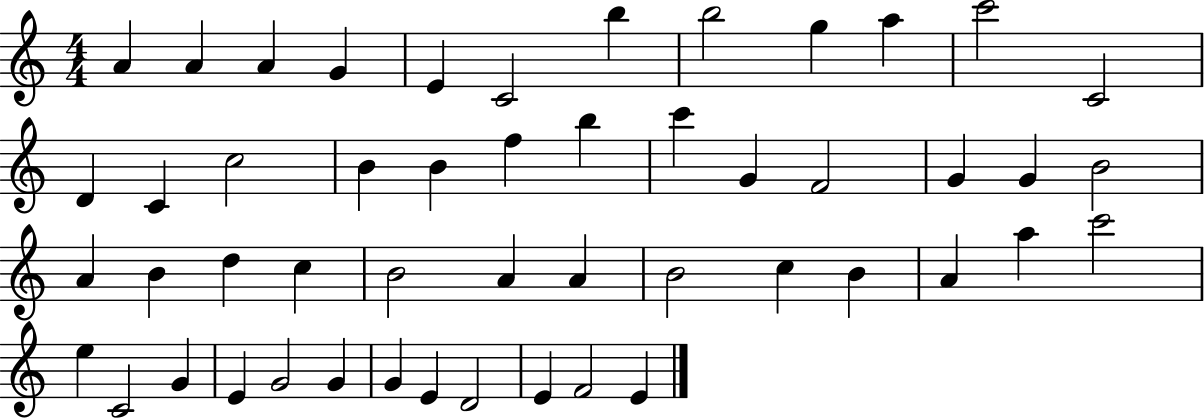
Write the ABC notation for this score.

X:1
T:
M:4/4
L:1/8
K:C
A2 A2 A2 G2 | E2 C4 b2 | b4 g2 a2 | c'4 C4 |
D2 C2 c4 | B2 B2 f2 b2 | c'2 G2 F4 | G2 G2 B4 |
A2 B2 d2 c2 | B4 A2 A2 | B4 c2 B2 | A2 a2 c'4 |
e2 C4 G2 | E2 G4 G2 | G2 E2 D4 | E2 F4 E2 |]